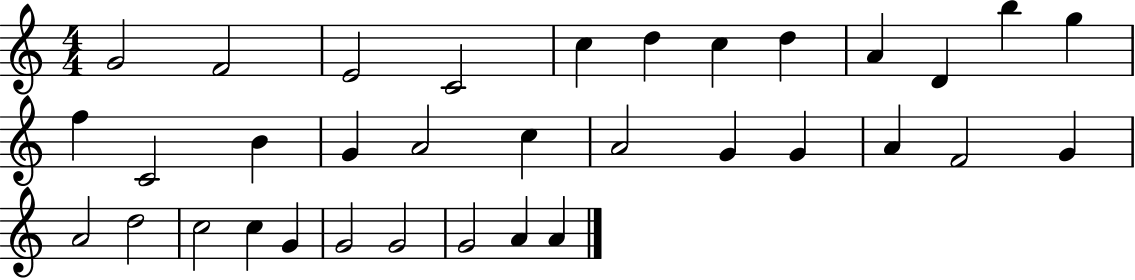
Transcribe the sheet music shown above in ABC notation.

X:1
T:
M:4/4
L:1/8
K:C
G4 F4 | E4 C4 | c2 d2 c2 d2 | A2 D2 b2 g2 |
f2 C4 B2 | G2 A4 c2 | A4 G2 G2 | A2 F4 G2 |
A4 d4 | c4 c2 G2 | G4 G4 | G4 A2 A2 |]